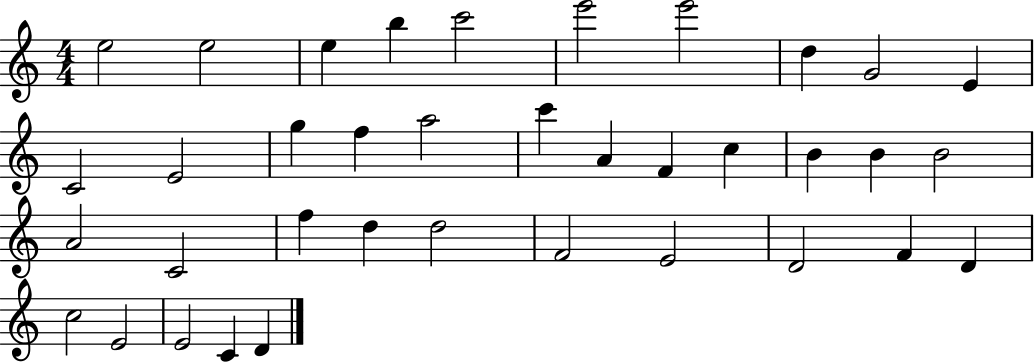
X:1
T:
M:4/4
L:1/8
K:C
e4 e4 | e2 b2 c'4 | e'4 e'4 | d2 G4 E2 |
C4 E4 | g2 f2 a4 | c'2 A2 F2 c2 | B2 B2 B4 |
A4 C4 | f2 d2 d4 | F4 E4 | D4 F2 D2 |
c4 E4 | E4 C2 D2 |]